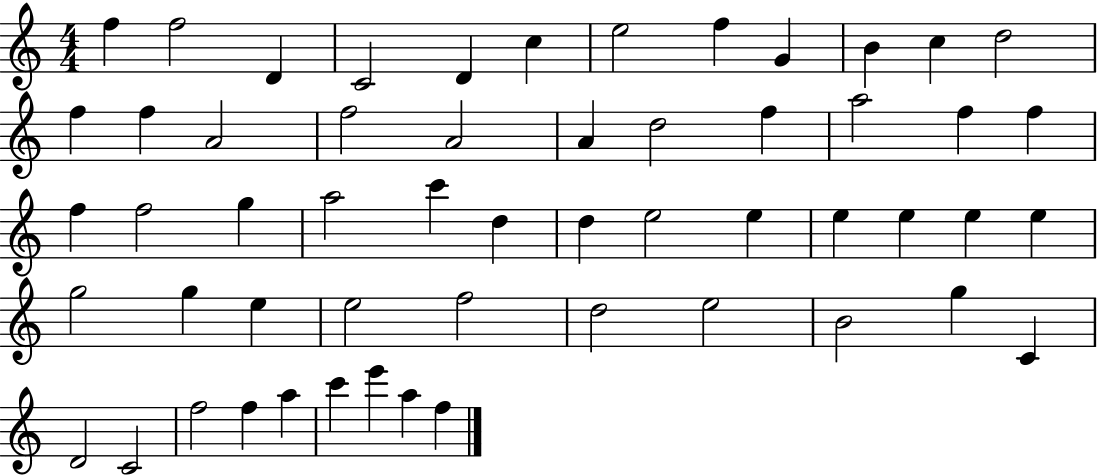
{
  \clef treble
  \numericTimeSignature
  \time 4/4
  \key c \major
  f''4 f''2 d'4 | c'2 d'4 c''4 | e''2 f''4 g'4 | b'4 c''4 d''2 | \break f''4 f''4 a'2 | f''2 a'2 | a'4 d''2 f''4 | a''2 f''4 f''4 | \break f''4 f''2 g''4 | a''2 c'''4 d''4 | d''4 e''2 e''4 | e''4 e''4 e''4 e''4 | \break g''2 g''4 e''4 | e''2 f''2 | d''2 e''2 | b'2 g''4 c'4 | \break d'2 c'2 | f''2 f''4 a''4 | c'''4 e'''4 a''4 f''4 | \bar "|."
}